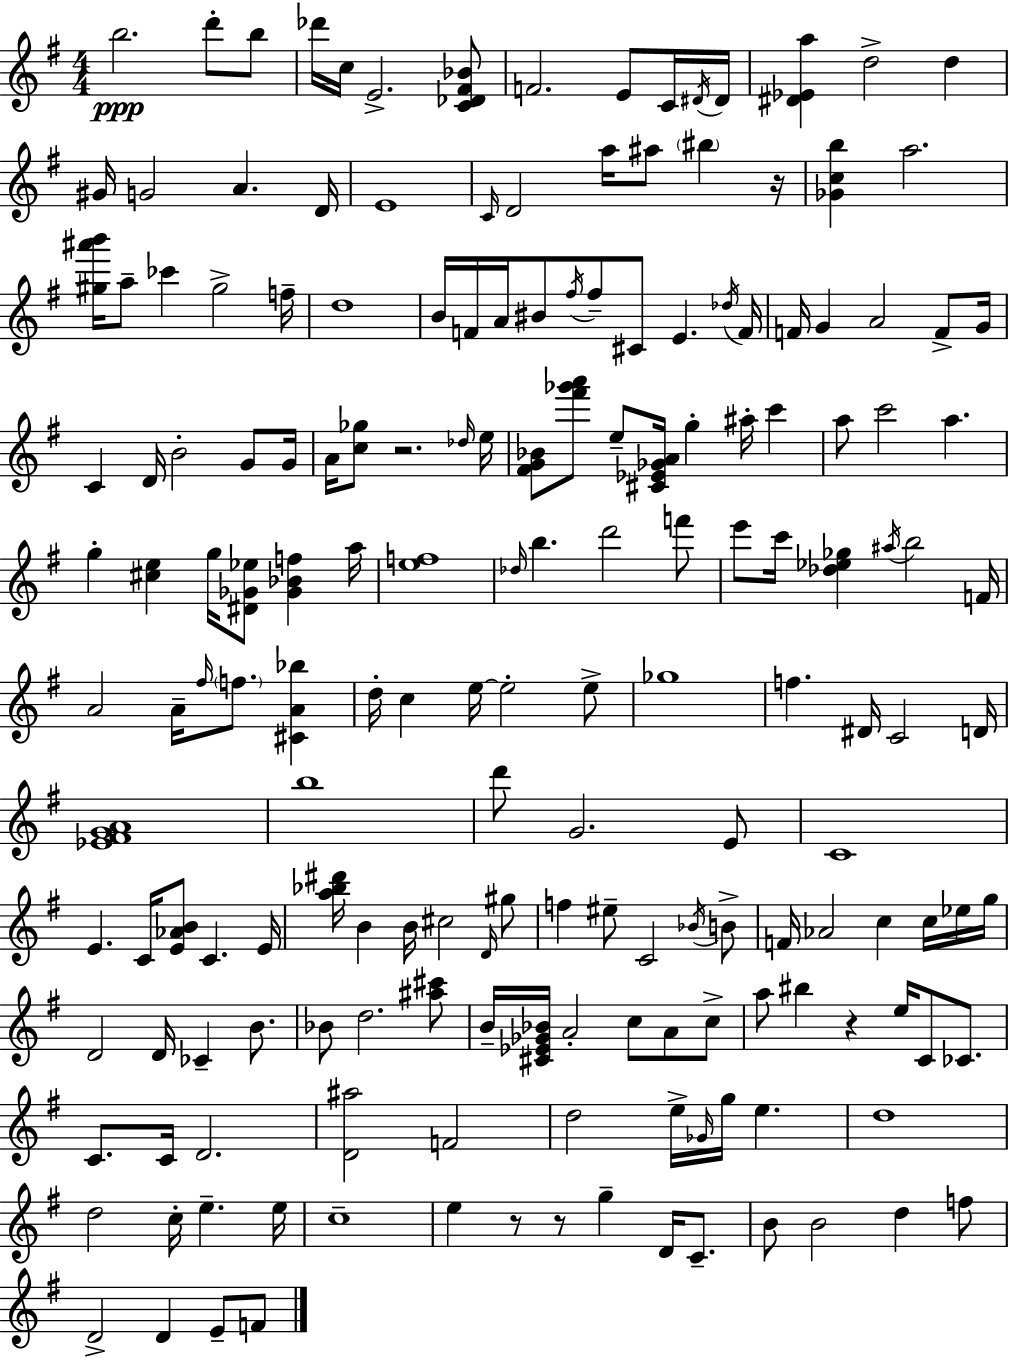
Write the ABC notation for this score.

X:1
T:
M:4/4
L:1/8
K:Em
!ppp!b6 .d' b | _d'/2 c/2 !accent!E6 [C_DF_B] | =F6 E C/2 {/^D/2} ^D/2 | [^D_Ea]2 !accent!=d4 =d2 |
^G/2 =G4 A3 D/2 | E8 | {C/2} D4 a/2 ^a ^b2 z/2 | [_Gcb]2 a6 |
[^g^a'b']/2 !tenuto!=a _c'2 !accent!^g4 !tenuto!=f/2 | d8 | B/2 =F/2 A/2 ^B {/^f/2} !tenuto!^f ^C E3 {/_d/2} =F/2 | =F/2 G2 A4 !accent!=F G/2 |
C2 D/2 .B4 G G/2 | A/2 [c_g] z6 {_d/2} e/2 | [FG_B] [f'_g'a'] !tenuto!e [^C_E_GA]/2 .=g2 .^a/2 =c'2 | a c'4 a3 |
.g2 [^ce]2 g/2 [^D_G_e] [_G_B=f]2 a/2 | [e=f]8 | {_d/2} b3 =d'4 =f' | e' c'/2 [_d_e_g]2 {/^a/2} b4 =F/2 |
A4 !tenuto!A/2 {f/2} =f3/2 [^CA_b]2 | .d/2 c2 e/2- .e4 !accent!e | _g8 | =f3 ^D/2 C4 =D/2 |
[_EFGA]8 | b8 | d' G6 E | C8 |
E3 C/2 [E_AB] C3 E/2 | [a_b^d']/2 =B2 =B/2 ^c4 {=D/2} ^g | =f2 !tenuto!^e C4 {/_B/2} !accent!=B | =F/2 _A4 c2 c/2 _e/2 g/2 |
D4 D/2 !tenuto!_C2 B3/2 | _B d6 [^a^c'] | !tenuto!B/2 [^C_E_G_B]/2 .A4 =c A !accent!=c | a ^b2 z2 e/2 C _C3/2 |
C3/2 C/2 D6 | [D^a]4 =F4 | d4 !accent!e/2 {_G/2} =g/2 e3 | d8 |
d4 .c/2 !tenuto!e3 e/2 | !tenuto!c8 | e2 z z !tenuto!g2 D/2 !tenuto!C3/2 | B B4 d2 =f |
!accent!D4 D2 !tenuto!E =F |]